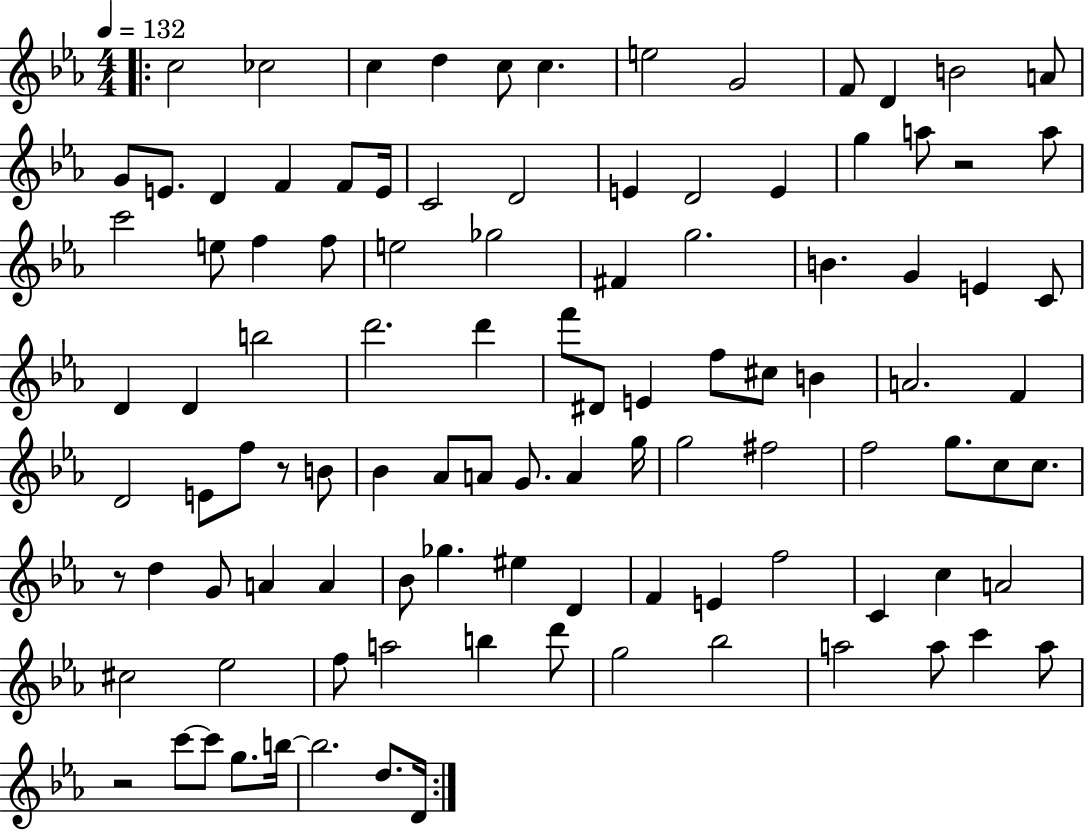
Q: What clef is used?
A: treble